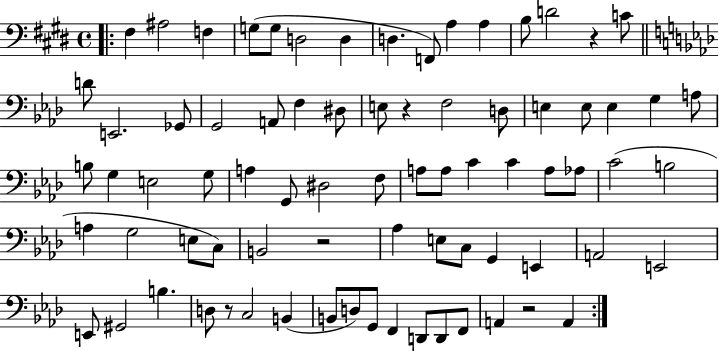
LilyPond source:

{
  \clef bass
  \time 4/4
  \defaultTimeSignature
  \key e \major
  \repeat volta 2 { \bar ".|:" fis4 ais2 f4 | g8( g8 d2 d4 | d4. f,8) a4 a4 | b8 d'2 r4 c'8 | \break \bar "||" \break \key aes \major d'8 e,2. ges,8 | g,2 a,8 f4 dis8 | e8 r4 f2 d8 | e4 e8 e4 g4 a8 | \break b8 g4 e2 g8 | a4 g,8 dis2 f8 | a8 a8 c'4 c'4 a8 aes8 | c'2( b2 | \break a4 g2 e8 c8) | b,2 r2 | aes4 e8 c8 g,4 e,4 | a,2 e,2 | \break e,8 gis,2 b4. | d8 r8 c2 b,4( | b,8 d8) g,8 f,4 d,8 d,8 f,8 | a,4 r2 a,4 | \break }
}